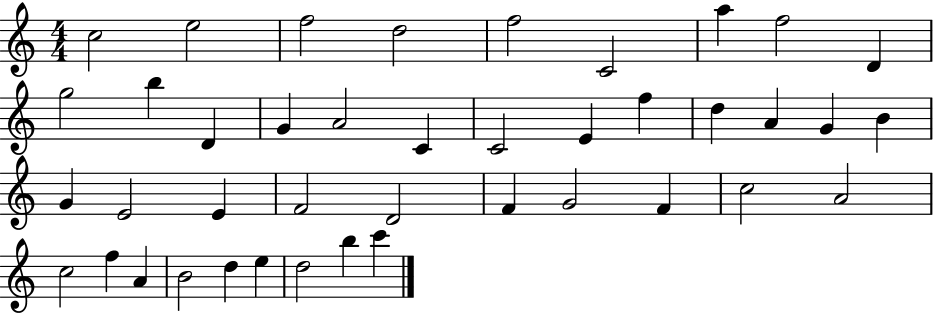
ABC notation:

X:1
T:
M:4/4
L:1/8
K:C
c4 e4 | f4 d4 | f4 C4 | a2 f4 D2 |
g4 b2 D2 | G2 A4 C2 | C4 E2 f2 | d2 A2 G2 B2 |
G2 E4 E2 | F4 D4 | F2 G4 F2 | c4 A4 |
c4 f2 A2 | B4 d2 e2 | d4 b2 c'2 |]